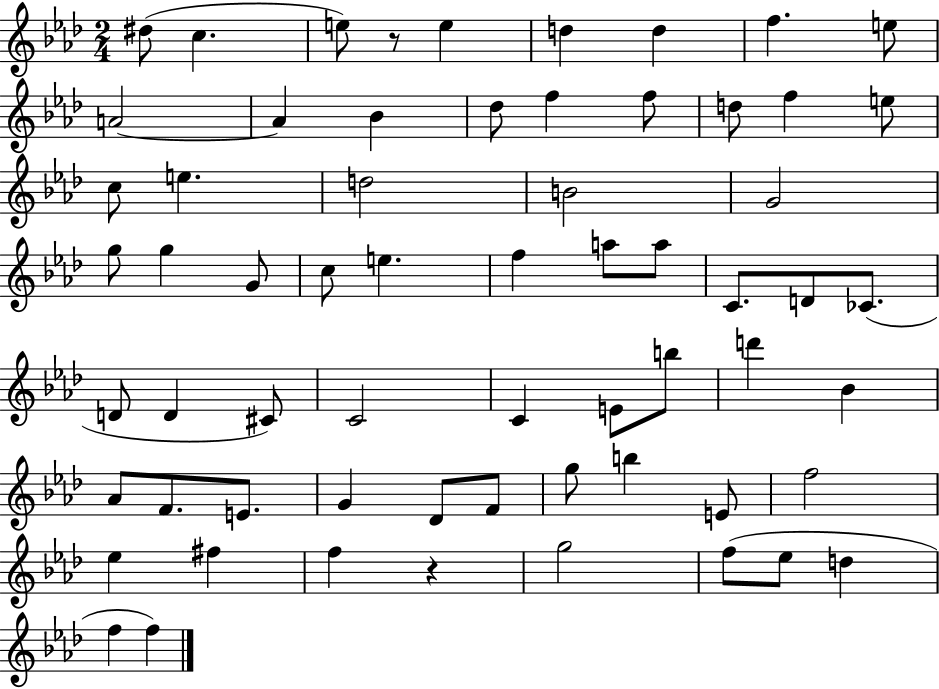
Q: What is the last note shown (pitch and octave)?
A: F5